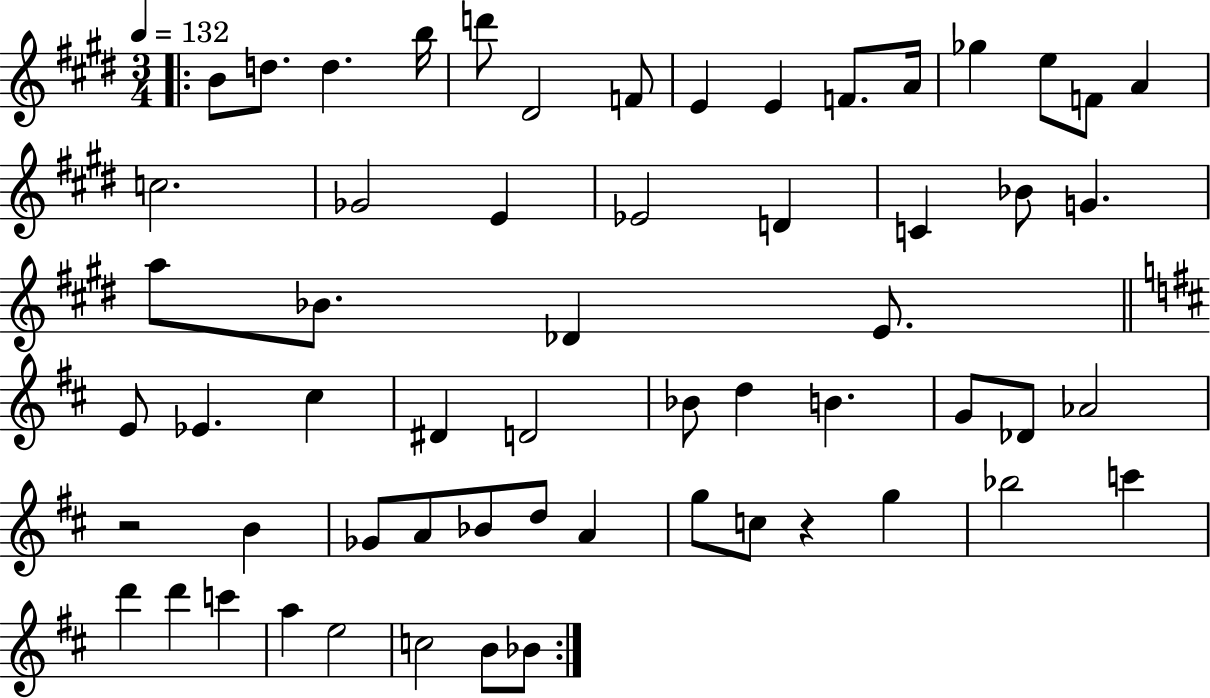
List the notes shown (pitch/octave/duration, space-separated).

B4/e D5/e. D5/q. B5/s D6/e D#4/h F4/e E4/q E4/q F4/e. A4/s Gb5/q E5/e F4/e A4/q C5/h. Gb4/h E4/q Eb4/h D4/q C4/q Bb4/e G4/q. A5/e Bb4/e. Db4/q E4/e. E4/e Eb4/q. C#5/q D#4/q D4/h Bb4/e D5/q B4/q. G4/e Db4/e Ab4/h R/h B4/q Gb4/e A4/e Bb4/e D5/e A4/q G5/e C5/e R/q G5/q Bb5/h C6/q D6/q D6/q C6/q A5/q E5/h C5/h B4/e Bb4/e